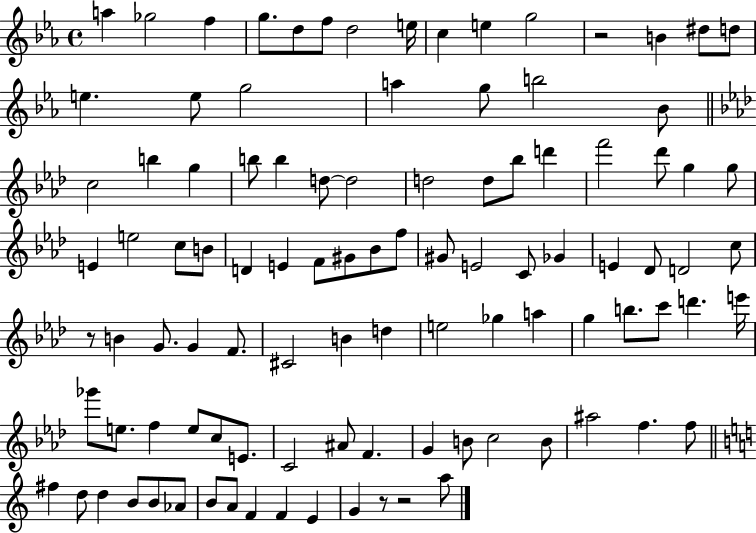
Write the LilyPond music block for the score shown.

{
  \clef treble
  \time 4/4
  \defaultTimeSignature
  \key ees \major
  a''4 ges''2 f''4 | g''8. d''8 f''8 d''2 e''16 | c''4 e''4 g''2 | r2 b'4 dis''8 d''8 | \break e''4. e''8 g''2 | a''4 g''8 b''2 bes'8 | \bar "||" \break \key aes \major c''2 b''4 g''4 | b''8 b''4 d''8~ d''2 | d''2 d''8 bes''8 d'''4 | f'''2 des'''8 g''4 g''8 | \break e'4 e''2 c''8 b'8 | d'4 e'4 f'8 gis'8 bes'8 f''8 | gis'8 e'2 c'8 ges'4 | e'4 des'8 d'2 c''8 | \break r8 b'4 g'8. g'4 f'8. | cis'2 b'4 d''4 | e''2 ges''4 a''4 | g''4 b''8. c'''8 d'''4. e'''16 | \break ges'''8 e''8. f''4 e''8 c''8 e'8. | c'2 ais'8 f'4. | g'4 b'8 c''2 b'8 | ais''2 f''4. f''8 | \break \bar "||" \break \key c \major fis''4 d''8 d''4 b'8 b'8 aes'8 | b'8 a'8 f'4 f'4 e'4 | g'4 r8 r2 a''8 | \bar "|."
}